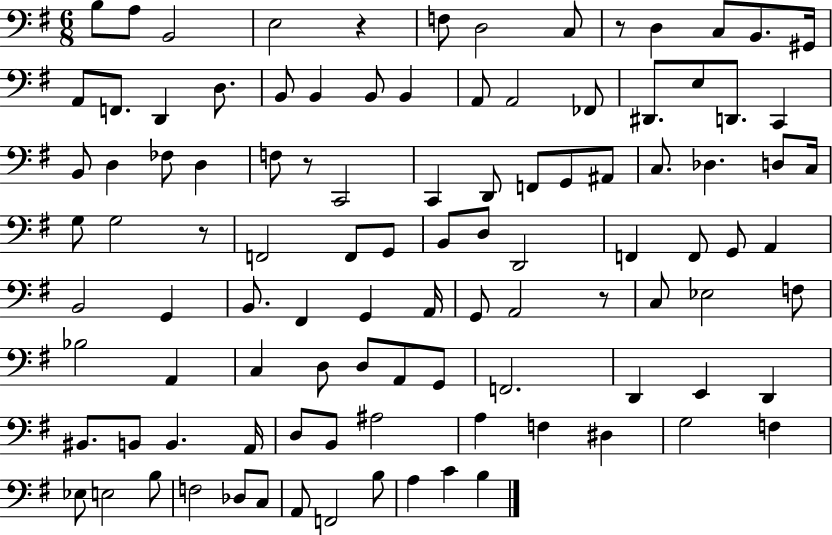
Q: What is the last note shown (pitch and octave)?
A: B3